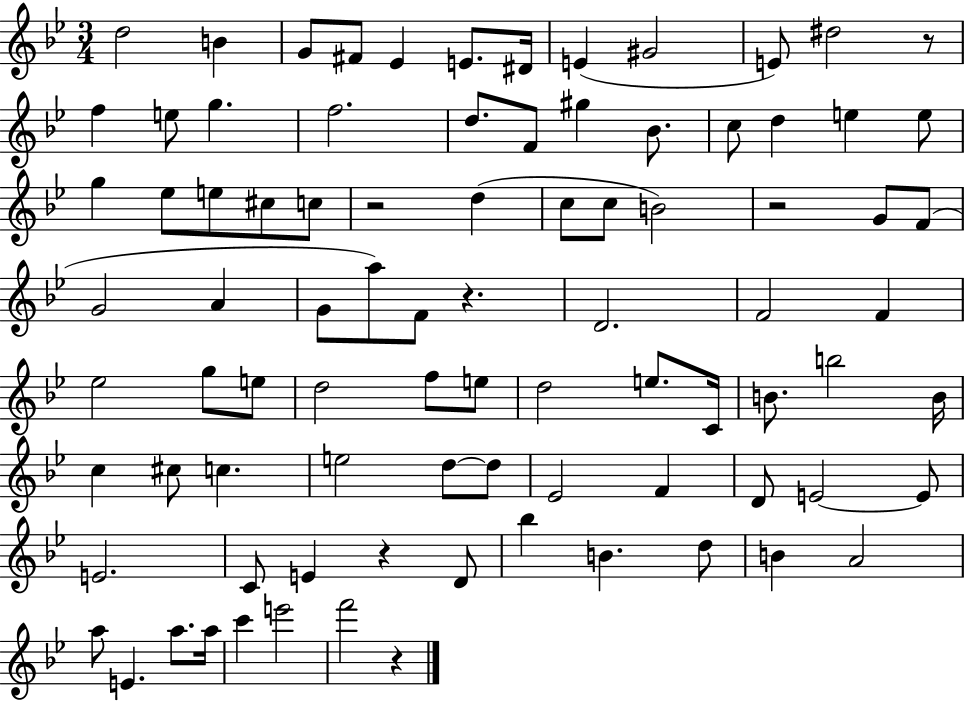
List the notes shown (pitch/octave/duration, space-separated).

D5/h B4/q G4/e F#4/e Eb4/q E4/e. D#4/s E4/q G#4/h E4/e D#5/h R/e F5/q E5/e G5/q. F5/h. D5/e. F4/e G#5/q Bb4/e. C5/e D5/q E5/q E5/e G5/q Eb5/e E5/e C#5/e C5/e R/h D5/q C5/e C5/e B4/h R/h G4/e F4/e G4/h A4/q G4/e A5/e F4/e R/q. D4/h. F4/h F4/q Eb5/h G5/e E5/e D5/h F5/e E5/e D5/h E5/e. C4/s B4/e. B5/h B4/s C5/q C#5/e C5/q. E5/h D5/e D5/e Eb4/h F4/q D4/e E4/h E4/e E4/h. C4/e E4/q R/q D4/e Bb5/q B4/q. D5/e B4/q A4/h A5/e E4/q. A5/e. A5/s C6/q E6/h F6/h R/q